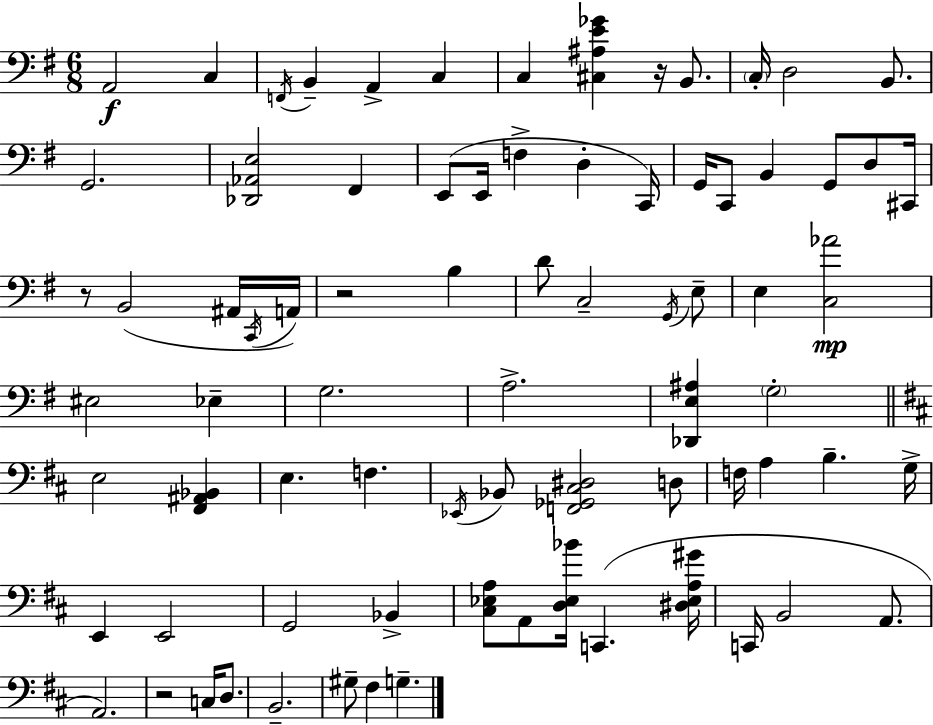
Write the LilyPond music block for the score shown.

{
  \clef bass
  \numericTimeSignature
  \time 6/8
  \key e \minor
  a,2\f c4 | \acciaccatura { f,16 } b,4-- a,4-> c4 | c4 <cis ais e' ges'>4 r16 b,8. | \parenthesize c16-. d2 b,8. | \break g,2. | <des, aes, e>2 fis,4 | e,8( e,16 f4-> d4-. c,16) | g,16 c,8 b,4 g,8 d8 cis,16 | \break r8 b,2( ais,16 \acciaccatura { c,16 } a,16) | r2 b4 | d'8 c2-- \acciaccatura { g,16 } e8-- | e4 <c aes'>2\mp | \break eis2 ees4-- | g2. | a2.-> | <des, e ais>4 \parenthesize g2-. | \break \bar "||" \break \key d \major e2 <fis, ais, bes,>4 | e4. f4. | \acciaccatura { ees,16 } bes,8 <f, ges, cis dis>2 d8 | f16 a4 b4.-- g16-> | \break e,4 e,2 | g,2 bes,4-> | <cis ees a>8 a,8 <d ees bes'>16 c,4.( <dis ees a gis'>16 | c,16 b,2 a,8. | \break a,2.) | r2 c16 d8. | b,2.-- | gis8-- fis4 g4.-- | \break \bar "|."
}